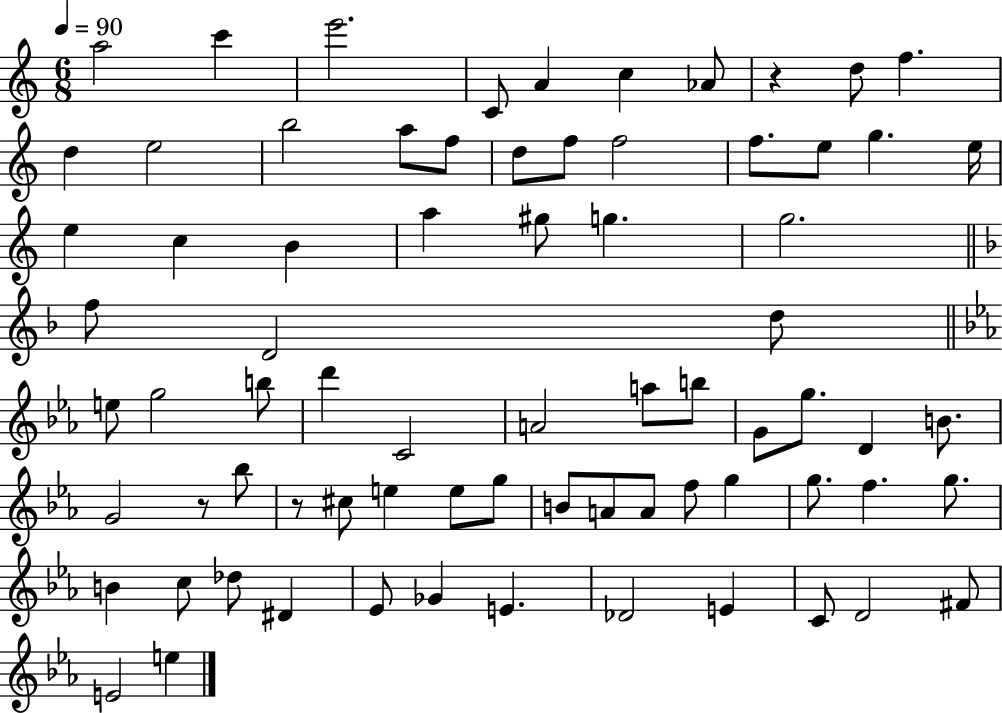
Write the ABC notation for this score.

X:1
T:
M:6/8
L:1/8
Q:1/4=90
K:C
a4 c'2 | e'6 | C A2 c2 _A | z2 d f3 |
d2 e4 | b4 a f | d f f4 | f3/2 e g3 e/2 |
e2 c2 B2 | a2 ^g =g3 | g6 ||
K:F
f D4 d ||
K:Eb
=e g4 =b | d'2 C4 | =A4 =a =b | G g3/2 D2 =B3/2 |
G4 z b | z ^c =e2 =e g | =B =A =A f g2 | g3/2 f3 g3/2 |
=B2 c _d ^D2 | E _G2 =E3 | _D4 =E2 | C D4 ^F |
=E4 =e2 |]